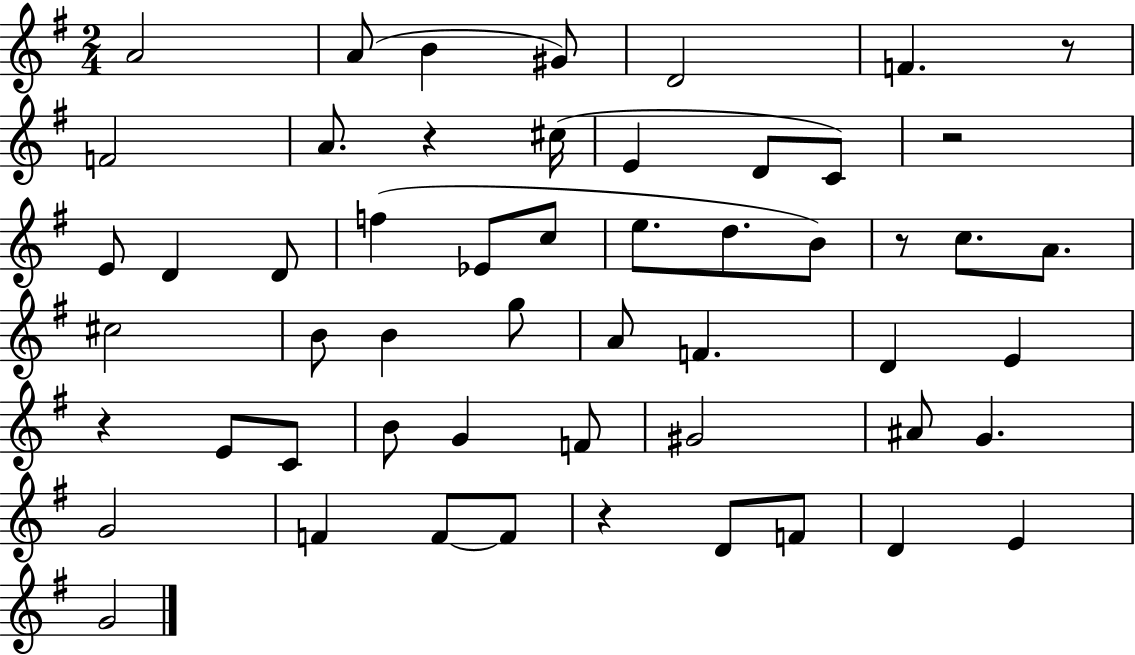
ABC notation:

X:1
T:
M:2/4
L:1/8
K:G
A4 | (A B2 ^G) | D4 | =F3 z |
=F4 | A3/2 z2 (^c/2 | E2 D C) | z4 |
E D2 D | (=f2 _E c | e3/2 d3/2 B) | z c3/2 A3/2 |
^c4 | B B2 g | A =F3 | D2 E2 |
z2 E C | B G2 =F | ^G4 | ^A G3 |
G4 | =F2 =F- =F | z2 D =F | D2 E2 |
G4 |]